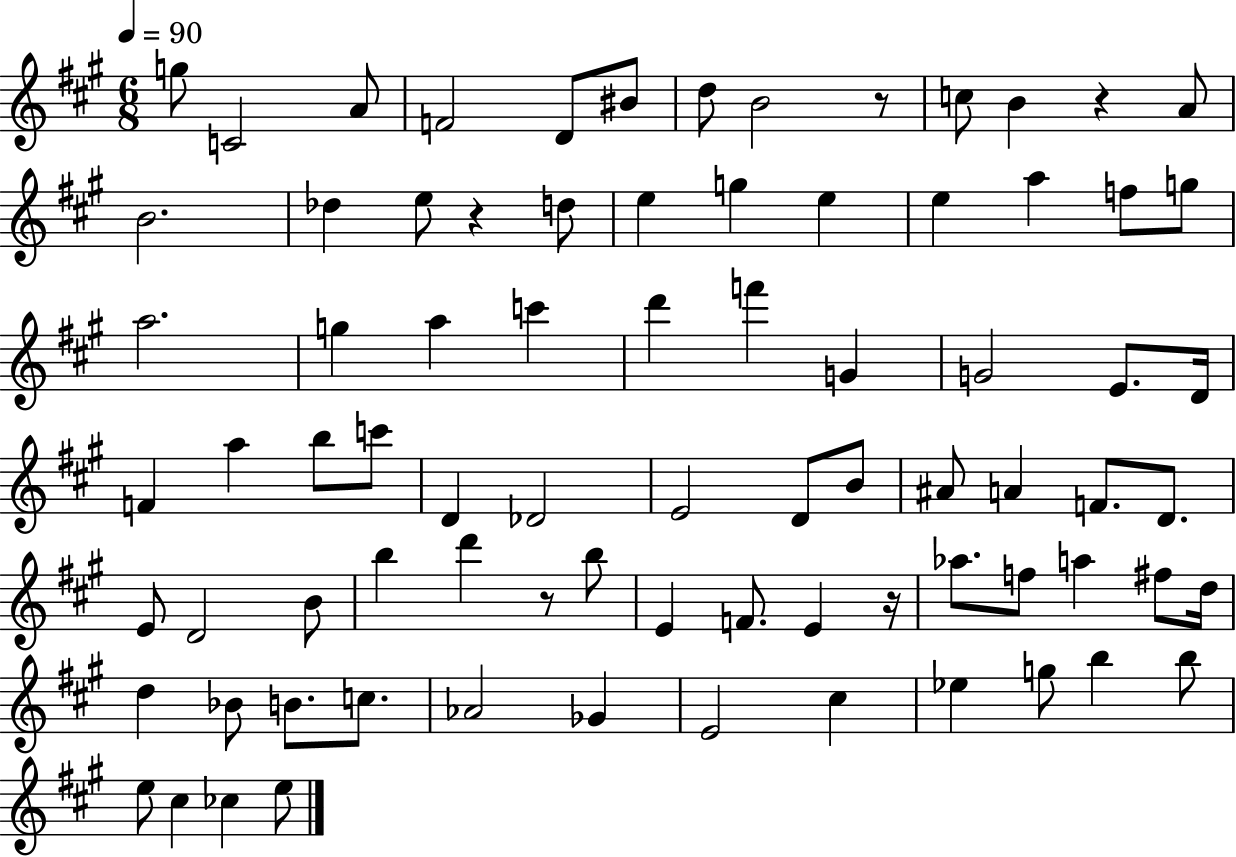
G5/e C4/h A4/e F4/h D4/e B#4/e D5/e B4/h R/e C5/e B4/q R/q A4/e B4/h. Db5/q E5/e R/q D5/e E5/q G5/q E5/q E5/q A5/q F5/e G5/e A5/h. G5/q A5/q C6/q D6/q F6/q G4/q G4/h E4/e. D4/s F4/q A5/q B5/e C6/e D4/q Db4/h E4/h D4/e B4/e A#4/e A4/q F4/e. D4/e. E4/e D4/h B4/e B5/q D6/q R/e B5/e E4/q F4/e. E4/q R/s Ab5/e. F5/e A5/q F#5/e D5/s D5/q Bb4/e B4/e. C5/e. Ab4/h Gb4/q E4/h C#5/q Eb5/q G5/e B5/q B5/e E5/e C#5/q Cb5/q E5/e